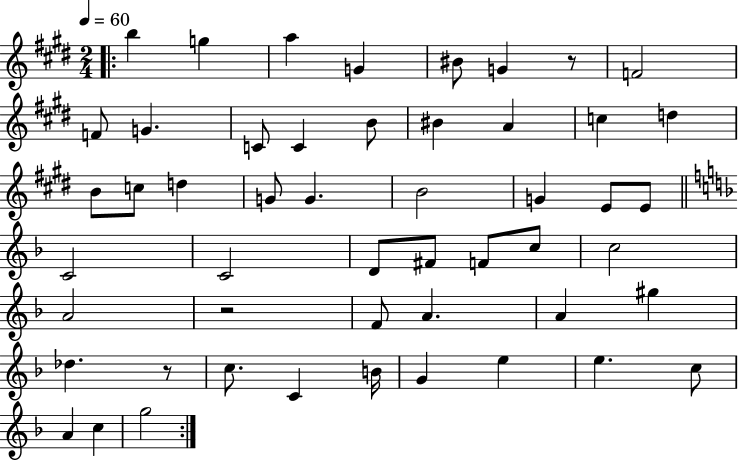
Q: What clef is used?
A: treble